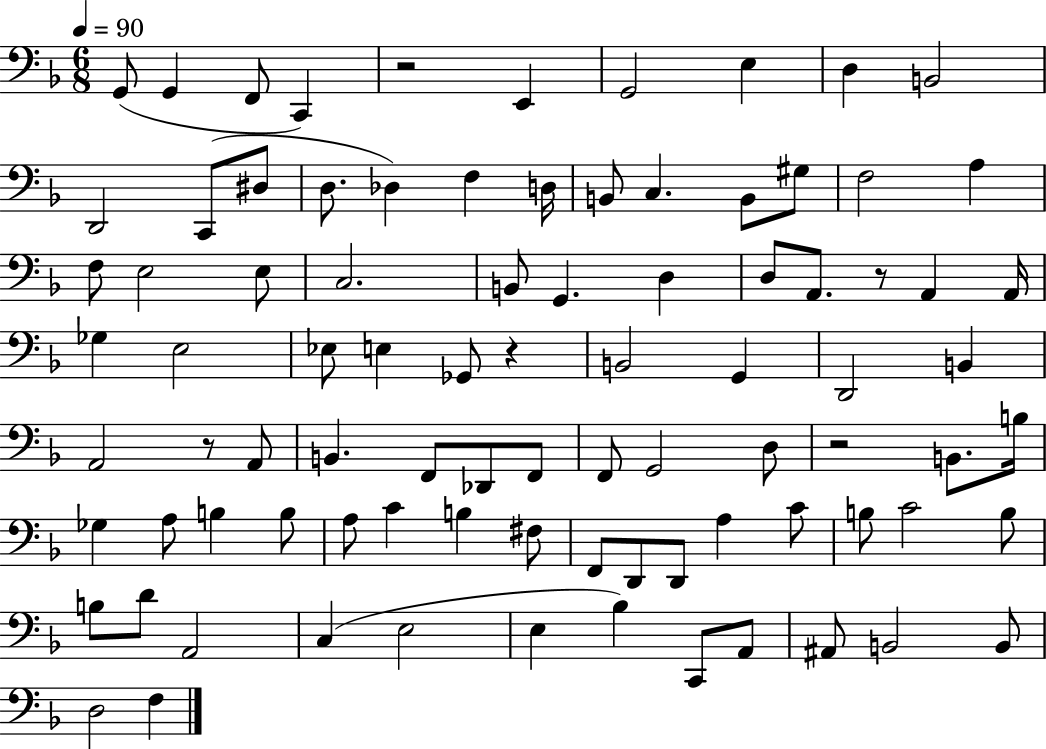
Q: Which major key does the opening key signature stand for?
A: F major